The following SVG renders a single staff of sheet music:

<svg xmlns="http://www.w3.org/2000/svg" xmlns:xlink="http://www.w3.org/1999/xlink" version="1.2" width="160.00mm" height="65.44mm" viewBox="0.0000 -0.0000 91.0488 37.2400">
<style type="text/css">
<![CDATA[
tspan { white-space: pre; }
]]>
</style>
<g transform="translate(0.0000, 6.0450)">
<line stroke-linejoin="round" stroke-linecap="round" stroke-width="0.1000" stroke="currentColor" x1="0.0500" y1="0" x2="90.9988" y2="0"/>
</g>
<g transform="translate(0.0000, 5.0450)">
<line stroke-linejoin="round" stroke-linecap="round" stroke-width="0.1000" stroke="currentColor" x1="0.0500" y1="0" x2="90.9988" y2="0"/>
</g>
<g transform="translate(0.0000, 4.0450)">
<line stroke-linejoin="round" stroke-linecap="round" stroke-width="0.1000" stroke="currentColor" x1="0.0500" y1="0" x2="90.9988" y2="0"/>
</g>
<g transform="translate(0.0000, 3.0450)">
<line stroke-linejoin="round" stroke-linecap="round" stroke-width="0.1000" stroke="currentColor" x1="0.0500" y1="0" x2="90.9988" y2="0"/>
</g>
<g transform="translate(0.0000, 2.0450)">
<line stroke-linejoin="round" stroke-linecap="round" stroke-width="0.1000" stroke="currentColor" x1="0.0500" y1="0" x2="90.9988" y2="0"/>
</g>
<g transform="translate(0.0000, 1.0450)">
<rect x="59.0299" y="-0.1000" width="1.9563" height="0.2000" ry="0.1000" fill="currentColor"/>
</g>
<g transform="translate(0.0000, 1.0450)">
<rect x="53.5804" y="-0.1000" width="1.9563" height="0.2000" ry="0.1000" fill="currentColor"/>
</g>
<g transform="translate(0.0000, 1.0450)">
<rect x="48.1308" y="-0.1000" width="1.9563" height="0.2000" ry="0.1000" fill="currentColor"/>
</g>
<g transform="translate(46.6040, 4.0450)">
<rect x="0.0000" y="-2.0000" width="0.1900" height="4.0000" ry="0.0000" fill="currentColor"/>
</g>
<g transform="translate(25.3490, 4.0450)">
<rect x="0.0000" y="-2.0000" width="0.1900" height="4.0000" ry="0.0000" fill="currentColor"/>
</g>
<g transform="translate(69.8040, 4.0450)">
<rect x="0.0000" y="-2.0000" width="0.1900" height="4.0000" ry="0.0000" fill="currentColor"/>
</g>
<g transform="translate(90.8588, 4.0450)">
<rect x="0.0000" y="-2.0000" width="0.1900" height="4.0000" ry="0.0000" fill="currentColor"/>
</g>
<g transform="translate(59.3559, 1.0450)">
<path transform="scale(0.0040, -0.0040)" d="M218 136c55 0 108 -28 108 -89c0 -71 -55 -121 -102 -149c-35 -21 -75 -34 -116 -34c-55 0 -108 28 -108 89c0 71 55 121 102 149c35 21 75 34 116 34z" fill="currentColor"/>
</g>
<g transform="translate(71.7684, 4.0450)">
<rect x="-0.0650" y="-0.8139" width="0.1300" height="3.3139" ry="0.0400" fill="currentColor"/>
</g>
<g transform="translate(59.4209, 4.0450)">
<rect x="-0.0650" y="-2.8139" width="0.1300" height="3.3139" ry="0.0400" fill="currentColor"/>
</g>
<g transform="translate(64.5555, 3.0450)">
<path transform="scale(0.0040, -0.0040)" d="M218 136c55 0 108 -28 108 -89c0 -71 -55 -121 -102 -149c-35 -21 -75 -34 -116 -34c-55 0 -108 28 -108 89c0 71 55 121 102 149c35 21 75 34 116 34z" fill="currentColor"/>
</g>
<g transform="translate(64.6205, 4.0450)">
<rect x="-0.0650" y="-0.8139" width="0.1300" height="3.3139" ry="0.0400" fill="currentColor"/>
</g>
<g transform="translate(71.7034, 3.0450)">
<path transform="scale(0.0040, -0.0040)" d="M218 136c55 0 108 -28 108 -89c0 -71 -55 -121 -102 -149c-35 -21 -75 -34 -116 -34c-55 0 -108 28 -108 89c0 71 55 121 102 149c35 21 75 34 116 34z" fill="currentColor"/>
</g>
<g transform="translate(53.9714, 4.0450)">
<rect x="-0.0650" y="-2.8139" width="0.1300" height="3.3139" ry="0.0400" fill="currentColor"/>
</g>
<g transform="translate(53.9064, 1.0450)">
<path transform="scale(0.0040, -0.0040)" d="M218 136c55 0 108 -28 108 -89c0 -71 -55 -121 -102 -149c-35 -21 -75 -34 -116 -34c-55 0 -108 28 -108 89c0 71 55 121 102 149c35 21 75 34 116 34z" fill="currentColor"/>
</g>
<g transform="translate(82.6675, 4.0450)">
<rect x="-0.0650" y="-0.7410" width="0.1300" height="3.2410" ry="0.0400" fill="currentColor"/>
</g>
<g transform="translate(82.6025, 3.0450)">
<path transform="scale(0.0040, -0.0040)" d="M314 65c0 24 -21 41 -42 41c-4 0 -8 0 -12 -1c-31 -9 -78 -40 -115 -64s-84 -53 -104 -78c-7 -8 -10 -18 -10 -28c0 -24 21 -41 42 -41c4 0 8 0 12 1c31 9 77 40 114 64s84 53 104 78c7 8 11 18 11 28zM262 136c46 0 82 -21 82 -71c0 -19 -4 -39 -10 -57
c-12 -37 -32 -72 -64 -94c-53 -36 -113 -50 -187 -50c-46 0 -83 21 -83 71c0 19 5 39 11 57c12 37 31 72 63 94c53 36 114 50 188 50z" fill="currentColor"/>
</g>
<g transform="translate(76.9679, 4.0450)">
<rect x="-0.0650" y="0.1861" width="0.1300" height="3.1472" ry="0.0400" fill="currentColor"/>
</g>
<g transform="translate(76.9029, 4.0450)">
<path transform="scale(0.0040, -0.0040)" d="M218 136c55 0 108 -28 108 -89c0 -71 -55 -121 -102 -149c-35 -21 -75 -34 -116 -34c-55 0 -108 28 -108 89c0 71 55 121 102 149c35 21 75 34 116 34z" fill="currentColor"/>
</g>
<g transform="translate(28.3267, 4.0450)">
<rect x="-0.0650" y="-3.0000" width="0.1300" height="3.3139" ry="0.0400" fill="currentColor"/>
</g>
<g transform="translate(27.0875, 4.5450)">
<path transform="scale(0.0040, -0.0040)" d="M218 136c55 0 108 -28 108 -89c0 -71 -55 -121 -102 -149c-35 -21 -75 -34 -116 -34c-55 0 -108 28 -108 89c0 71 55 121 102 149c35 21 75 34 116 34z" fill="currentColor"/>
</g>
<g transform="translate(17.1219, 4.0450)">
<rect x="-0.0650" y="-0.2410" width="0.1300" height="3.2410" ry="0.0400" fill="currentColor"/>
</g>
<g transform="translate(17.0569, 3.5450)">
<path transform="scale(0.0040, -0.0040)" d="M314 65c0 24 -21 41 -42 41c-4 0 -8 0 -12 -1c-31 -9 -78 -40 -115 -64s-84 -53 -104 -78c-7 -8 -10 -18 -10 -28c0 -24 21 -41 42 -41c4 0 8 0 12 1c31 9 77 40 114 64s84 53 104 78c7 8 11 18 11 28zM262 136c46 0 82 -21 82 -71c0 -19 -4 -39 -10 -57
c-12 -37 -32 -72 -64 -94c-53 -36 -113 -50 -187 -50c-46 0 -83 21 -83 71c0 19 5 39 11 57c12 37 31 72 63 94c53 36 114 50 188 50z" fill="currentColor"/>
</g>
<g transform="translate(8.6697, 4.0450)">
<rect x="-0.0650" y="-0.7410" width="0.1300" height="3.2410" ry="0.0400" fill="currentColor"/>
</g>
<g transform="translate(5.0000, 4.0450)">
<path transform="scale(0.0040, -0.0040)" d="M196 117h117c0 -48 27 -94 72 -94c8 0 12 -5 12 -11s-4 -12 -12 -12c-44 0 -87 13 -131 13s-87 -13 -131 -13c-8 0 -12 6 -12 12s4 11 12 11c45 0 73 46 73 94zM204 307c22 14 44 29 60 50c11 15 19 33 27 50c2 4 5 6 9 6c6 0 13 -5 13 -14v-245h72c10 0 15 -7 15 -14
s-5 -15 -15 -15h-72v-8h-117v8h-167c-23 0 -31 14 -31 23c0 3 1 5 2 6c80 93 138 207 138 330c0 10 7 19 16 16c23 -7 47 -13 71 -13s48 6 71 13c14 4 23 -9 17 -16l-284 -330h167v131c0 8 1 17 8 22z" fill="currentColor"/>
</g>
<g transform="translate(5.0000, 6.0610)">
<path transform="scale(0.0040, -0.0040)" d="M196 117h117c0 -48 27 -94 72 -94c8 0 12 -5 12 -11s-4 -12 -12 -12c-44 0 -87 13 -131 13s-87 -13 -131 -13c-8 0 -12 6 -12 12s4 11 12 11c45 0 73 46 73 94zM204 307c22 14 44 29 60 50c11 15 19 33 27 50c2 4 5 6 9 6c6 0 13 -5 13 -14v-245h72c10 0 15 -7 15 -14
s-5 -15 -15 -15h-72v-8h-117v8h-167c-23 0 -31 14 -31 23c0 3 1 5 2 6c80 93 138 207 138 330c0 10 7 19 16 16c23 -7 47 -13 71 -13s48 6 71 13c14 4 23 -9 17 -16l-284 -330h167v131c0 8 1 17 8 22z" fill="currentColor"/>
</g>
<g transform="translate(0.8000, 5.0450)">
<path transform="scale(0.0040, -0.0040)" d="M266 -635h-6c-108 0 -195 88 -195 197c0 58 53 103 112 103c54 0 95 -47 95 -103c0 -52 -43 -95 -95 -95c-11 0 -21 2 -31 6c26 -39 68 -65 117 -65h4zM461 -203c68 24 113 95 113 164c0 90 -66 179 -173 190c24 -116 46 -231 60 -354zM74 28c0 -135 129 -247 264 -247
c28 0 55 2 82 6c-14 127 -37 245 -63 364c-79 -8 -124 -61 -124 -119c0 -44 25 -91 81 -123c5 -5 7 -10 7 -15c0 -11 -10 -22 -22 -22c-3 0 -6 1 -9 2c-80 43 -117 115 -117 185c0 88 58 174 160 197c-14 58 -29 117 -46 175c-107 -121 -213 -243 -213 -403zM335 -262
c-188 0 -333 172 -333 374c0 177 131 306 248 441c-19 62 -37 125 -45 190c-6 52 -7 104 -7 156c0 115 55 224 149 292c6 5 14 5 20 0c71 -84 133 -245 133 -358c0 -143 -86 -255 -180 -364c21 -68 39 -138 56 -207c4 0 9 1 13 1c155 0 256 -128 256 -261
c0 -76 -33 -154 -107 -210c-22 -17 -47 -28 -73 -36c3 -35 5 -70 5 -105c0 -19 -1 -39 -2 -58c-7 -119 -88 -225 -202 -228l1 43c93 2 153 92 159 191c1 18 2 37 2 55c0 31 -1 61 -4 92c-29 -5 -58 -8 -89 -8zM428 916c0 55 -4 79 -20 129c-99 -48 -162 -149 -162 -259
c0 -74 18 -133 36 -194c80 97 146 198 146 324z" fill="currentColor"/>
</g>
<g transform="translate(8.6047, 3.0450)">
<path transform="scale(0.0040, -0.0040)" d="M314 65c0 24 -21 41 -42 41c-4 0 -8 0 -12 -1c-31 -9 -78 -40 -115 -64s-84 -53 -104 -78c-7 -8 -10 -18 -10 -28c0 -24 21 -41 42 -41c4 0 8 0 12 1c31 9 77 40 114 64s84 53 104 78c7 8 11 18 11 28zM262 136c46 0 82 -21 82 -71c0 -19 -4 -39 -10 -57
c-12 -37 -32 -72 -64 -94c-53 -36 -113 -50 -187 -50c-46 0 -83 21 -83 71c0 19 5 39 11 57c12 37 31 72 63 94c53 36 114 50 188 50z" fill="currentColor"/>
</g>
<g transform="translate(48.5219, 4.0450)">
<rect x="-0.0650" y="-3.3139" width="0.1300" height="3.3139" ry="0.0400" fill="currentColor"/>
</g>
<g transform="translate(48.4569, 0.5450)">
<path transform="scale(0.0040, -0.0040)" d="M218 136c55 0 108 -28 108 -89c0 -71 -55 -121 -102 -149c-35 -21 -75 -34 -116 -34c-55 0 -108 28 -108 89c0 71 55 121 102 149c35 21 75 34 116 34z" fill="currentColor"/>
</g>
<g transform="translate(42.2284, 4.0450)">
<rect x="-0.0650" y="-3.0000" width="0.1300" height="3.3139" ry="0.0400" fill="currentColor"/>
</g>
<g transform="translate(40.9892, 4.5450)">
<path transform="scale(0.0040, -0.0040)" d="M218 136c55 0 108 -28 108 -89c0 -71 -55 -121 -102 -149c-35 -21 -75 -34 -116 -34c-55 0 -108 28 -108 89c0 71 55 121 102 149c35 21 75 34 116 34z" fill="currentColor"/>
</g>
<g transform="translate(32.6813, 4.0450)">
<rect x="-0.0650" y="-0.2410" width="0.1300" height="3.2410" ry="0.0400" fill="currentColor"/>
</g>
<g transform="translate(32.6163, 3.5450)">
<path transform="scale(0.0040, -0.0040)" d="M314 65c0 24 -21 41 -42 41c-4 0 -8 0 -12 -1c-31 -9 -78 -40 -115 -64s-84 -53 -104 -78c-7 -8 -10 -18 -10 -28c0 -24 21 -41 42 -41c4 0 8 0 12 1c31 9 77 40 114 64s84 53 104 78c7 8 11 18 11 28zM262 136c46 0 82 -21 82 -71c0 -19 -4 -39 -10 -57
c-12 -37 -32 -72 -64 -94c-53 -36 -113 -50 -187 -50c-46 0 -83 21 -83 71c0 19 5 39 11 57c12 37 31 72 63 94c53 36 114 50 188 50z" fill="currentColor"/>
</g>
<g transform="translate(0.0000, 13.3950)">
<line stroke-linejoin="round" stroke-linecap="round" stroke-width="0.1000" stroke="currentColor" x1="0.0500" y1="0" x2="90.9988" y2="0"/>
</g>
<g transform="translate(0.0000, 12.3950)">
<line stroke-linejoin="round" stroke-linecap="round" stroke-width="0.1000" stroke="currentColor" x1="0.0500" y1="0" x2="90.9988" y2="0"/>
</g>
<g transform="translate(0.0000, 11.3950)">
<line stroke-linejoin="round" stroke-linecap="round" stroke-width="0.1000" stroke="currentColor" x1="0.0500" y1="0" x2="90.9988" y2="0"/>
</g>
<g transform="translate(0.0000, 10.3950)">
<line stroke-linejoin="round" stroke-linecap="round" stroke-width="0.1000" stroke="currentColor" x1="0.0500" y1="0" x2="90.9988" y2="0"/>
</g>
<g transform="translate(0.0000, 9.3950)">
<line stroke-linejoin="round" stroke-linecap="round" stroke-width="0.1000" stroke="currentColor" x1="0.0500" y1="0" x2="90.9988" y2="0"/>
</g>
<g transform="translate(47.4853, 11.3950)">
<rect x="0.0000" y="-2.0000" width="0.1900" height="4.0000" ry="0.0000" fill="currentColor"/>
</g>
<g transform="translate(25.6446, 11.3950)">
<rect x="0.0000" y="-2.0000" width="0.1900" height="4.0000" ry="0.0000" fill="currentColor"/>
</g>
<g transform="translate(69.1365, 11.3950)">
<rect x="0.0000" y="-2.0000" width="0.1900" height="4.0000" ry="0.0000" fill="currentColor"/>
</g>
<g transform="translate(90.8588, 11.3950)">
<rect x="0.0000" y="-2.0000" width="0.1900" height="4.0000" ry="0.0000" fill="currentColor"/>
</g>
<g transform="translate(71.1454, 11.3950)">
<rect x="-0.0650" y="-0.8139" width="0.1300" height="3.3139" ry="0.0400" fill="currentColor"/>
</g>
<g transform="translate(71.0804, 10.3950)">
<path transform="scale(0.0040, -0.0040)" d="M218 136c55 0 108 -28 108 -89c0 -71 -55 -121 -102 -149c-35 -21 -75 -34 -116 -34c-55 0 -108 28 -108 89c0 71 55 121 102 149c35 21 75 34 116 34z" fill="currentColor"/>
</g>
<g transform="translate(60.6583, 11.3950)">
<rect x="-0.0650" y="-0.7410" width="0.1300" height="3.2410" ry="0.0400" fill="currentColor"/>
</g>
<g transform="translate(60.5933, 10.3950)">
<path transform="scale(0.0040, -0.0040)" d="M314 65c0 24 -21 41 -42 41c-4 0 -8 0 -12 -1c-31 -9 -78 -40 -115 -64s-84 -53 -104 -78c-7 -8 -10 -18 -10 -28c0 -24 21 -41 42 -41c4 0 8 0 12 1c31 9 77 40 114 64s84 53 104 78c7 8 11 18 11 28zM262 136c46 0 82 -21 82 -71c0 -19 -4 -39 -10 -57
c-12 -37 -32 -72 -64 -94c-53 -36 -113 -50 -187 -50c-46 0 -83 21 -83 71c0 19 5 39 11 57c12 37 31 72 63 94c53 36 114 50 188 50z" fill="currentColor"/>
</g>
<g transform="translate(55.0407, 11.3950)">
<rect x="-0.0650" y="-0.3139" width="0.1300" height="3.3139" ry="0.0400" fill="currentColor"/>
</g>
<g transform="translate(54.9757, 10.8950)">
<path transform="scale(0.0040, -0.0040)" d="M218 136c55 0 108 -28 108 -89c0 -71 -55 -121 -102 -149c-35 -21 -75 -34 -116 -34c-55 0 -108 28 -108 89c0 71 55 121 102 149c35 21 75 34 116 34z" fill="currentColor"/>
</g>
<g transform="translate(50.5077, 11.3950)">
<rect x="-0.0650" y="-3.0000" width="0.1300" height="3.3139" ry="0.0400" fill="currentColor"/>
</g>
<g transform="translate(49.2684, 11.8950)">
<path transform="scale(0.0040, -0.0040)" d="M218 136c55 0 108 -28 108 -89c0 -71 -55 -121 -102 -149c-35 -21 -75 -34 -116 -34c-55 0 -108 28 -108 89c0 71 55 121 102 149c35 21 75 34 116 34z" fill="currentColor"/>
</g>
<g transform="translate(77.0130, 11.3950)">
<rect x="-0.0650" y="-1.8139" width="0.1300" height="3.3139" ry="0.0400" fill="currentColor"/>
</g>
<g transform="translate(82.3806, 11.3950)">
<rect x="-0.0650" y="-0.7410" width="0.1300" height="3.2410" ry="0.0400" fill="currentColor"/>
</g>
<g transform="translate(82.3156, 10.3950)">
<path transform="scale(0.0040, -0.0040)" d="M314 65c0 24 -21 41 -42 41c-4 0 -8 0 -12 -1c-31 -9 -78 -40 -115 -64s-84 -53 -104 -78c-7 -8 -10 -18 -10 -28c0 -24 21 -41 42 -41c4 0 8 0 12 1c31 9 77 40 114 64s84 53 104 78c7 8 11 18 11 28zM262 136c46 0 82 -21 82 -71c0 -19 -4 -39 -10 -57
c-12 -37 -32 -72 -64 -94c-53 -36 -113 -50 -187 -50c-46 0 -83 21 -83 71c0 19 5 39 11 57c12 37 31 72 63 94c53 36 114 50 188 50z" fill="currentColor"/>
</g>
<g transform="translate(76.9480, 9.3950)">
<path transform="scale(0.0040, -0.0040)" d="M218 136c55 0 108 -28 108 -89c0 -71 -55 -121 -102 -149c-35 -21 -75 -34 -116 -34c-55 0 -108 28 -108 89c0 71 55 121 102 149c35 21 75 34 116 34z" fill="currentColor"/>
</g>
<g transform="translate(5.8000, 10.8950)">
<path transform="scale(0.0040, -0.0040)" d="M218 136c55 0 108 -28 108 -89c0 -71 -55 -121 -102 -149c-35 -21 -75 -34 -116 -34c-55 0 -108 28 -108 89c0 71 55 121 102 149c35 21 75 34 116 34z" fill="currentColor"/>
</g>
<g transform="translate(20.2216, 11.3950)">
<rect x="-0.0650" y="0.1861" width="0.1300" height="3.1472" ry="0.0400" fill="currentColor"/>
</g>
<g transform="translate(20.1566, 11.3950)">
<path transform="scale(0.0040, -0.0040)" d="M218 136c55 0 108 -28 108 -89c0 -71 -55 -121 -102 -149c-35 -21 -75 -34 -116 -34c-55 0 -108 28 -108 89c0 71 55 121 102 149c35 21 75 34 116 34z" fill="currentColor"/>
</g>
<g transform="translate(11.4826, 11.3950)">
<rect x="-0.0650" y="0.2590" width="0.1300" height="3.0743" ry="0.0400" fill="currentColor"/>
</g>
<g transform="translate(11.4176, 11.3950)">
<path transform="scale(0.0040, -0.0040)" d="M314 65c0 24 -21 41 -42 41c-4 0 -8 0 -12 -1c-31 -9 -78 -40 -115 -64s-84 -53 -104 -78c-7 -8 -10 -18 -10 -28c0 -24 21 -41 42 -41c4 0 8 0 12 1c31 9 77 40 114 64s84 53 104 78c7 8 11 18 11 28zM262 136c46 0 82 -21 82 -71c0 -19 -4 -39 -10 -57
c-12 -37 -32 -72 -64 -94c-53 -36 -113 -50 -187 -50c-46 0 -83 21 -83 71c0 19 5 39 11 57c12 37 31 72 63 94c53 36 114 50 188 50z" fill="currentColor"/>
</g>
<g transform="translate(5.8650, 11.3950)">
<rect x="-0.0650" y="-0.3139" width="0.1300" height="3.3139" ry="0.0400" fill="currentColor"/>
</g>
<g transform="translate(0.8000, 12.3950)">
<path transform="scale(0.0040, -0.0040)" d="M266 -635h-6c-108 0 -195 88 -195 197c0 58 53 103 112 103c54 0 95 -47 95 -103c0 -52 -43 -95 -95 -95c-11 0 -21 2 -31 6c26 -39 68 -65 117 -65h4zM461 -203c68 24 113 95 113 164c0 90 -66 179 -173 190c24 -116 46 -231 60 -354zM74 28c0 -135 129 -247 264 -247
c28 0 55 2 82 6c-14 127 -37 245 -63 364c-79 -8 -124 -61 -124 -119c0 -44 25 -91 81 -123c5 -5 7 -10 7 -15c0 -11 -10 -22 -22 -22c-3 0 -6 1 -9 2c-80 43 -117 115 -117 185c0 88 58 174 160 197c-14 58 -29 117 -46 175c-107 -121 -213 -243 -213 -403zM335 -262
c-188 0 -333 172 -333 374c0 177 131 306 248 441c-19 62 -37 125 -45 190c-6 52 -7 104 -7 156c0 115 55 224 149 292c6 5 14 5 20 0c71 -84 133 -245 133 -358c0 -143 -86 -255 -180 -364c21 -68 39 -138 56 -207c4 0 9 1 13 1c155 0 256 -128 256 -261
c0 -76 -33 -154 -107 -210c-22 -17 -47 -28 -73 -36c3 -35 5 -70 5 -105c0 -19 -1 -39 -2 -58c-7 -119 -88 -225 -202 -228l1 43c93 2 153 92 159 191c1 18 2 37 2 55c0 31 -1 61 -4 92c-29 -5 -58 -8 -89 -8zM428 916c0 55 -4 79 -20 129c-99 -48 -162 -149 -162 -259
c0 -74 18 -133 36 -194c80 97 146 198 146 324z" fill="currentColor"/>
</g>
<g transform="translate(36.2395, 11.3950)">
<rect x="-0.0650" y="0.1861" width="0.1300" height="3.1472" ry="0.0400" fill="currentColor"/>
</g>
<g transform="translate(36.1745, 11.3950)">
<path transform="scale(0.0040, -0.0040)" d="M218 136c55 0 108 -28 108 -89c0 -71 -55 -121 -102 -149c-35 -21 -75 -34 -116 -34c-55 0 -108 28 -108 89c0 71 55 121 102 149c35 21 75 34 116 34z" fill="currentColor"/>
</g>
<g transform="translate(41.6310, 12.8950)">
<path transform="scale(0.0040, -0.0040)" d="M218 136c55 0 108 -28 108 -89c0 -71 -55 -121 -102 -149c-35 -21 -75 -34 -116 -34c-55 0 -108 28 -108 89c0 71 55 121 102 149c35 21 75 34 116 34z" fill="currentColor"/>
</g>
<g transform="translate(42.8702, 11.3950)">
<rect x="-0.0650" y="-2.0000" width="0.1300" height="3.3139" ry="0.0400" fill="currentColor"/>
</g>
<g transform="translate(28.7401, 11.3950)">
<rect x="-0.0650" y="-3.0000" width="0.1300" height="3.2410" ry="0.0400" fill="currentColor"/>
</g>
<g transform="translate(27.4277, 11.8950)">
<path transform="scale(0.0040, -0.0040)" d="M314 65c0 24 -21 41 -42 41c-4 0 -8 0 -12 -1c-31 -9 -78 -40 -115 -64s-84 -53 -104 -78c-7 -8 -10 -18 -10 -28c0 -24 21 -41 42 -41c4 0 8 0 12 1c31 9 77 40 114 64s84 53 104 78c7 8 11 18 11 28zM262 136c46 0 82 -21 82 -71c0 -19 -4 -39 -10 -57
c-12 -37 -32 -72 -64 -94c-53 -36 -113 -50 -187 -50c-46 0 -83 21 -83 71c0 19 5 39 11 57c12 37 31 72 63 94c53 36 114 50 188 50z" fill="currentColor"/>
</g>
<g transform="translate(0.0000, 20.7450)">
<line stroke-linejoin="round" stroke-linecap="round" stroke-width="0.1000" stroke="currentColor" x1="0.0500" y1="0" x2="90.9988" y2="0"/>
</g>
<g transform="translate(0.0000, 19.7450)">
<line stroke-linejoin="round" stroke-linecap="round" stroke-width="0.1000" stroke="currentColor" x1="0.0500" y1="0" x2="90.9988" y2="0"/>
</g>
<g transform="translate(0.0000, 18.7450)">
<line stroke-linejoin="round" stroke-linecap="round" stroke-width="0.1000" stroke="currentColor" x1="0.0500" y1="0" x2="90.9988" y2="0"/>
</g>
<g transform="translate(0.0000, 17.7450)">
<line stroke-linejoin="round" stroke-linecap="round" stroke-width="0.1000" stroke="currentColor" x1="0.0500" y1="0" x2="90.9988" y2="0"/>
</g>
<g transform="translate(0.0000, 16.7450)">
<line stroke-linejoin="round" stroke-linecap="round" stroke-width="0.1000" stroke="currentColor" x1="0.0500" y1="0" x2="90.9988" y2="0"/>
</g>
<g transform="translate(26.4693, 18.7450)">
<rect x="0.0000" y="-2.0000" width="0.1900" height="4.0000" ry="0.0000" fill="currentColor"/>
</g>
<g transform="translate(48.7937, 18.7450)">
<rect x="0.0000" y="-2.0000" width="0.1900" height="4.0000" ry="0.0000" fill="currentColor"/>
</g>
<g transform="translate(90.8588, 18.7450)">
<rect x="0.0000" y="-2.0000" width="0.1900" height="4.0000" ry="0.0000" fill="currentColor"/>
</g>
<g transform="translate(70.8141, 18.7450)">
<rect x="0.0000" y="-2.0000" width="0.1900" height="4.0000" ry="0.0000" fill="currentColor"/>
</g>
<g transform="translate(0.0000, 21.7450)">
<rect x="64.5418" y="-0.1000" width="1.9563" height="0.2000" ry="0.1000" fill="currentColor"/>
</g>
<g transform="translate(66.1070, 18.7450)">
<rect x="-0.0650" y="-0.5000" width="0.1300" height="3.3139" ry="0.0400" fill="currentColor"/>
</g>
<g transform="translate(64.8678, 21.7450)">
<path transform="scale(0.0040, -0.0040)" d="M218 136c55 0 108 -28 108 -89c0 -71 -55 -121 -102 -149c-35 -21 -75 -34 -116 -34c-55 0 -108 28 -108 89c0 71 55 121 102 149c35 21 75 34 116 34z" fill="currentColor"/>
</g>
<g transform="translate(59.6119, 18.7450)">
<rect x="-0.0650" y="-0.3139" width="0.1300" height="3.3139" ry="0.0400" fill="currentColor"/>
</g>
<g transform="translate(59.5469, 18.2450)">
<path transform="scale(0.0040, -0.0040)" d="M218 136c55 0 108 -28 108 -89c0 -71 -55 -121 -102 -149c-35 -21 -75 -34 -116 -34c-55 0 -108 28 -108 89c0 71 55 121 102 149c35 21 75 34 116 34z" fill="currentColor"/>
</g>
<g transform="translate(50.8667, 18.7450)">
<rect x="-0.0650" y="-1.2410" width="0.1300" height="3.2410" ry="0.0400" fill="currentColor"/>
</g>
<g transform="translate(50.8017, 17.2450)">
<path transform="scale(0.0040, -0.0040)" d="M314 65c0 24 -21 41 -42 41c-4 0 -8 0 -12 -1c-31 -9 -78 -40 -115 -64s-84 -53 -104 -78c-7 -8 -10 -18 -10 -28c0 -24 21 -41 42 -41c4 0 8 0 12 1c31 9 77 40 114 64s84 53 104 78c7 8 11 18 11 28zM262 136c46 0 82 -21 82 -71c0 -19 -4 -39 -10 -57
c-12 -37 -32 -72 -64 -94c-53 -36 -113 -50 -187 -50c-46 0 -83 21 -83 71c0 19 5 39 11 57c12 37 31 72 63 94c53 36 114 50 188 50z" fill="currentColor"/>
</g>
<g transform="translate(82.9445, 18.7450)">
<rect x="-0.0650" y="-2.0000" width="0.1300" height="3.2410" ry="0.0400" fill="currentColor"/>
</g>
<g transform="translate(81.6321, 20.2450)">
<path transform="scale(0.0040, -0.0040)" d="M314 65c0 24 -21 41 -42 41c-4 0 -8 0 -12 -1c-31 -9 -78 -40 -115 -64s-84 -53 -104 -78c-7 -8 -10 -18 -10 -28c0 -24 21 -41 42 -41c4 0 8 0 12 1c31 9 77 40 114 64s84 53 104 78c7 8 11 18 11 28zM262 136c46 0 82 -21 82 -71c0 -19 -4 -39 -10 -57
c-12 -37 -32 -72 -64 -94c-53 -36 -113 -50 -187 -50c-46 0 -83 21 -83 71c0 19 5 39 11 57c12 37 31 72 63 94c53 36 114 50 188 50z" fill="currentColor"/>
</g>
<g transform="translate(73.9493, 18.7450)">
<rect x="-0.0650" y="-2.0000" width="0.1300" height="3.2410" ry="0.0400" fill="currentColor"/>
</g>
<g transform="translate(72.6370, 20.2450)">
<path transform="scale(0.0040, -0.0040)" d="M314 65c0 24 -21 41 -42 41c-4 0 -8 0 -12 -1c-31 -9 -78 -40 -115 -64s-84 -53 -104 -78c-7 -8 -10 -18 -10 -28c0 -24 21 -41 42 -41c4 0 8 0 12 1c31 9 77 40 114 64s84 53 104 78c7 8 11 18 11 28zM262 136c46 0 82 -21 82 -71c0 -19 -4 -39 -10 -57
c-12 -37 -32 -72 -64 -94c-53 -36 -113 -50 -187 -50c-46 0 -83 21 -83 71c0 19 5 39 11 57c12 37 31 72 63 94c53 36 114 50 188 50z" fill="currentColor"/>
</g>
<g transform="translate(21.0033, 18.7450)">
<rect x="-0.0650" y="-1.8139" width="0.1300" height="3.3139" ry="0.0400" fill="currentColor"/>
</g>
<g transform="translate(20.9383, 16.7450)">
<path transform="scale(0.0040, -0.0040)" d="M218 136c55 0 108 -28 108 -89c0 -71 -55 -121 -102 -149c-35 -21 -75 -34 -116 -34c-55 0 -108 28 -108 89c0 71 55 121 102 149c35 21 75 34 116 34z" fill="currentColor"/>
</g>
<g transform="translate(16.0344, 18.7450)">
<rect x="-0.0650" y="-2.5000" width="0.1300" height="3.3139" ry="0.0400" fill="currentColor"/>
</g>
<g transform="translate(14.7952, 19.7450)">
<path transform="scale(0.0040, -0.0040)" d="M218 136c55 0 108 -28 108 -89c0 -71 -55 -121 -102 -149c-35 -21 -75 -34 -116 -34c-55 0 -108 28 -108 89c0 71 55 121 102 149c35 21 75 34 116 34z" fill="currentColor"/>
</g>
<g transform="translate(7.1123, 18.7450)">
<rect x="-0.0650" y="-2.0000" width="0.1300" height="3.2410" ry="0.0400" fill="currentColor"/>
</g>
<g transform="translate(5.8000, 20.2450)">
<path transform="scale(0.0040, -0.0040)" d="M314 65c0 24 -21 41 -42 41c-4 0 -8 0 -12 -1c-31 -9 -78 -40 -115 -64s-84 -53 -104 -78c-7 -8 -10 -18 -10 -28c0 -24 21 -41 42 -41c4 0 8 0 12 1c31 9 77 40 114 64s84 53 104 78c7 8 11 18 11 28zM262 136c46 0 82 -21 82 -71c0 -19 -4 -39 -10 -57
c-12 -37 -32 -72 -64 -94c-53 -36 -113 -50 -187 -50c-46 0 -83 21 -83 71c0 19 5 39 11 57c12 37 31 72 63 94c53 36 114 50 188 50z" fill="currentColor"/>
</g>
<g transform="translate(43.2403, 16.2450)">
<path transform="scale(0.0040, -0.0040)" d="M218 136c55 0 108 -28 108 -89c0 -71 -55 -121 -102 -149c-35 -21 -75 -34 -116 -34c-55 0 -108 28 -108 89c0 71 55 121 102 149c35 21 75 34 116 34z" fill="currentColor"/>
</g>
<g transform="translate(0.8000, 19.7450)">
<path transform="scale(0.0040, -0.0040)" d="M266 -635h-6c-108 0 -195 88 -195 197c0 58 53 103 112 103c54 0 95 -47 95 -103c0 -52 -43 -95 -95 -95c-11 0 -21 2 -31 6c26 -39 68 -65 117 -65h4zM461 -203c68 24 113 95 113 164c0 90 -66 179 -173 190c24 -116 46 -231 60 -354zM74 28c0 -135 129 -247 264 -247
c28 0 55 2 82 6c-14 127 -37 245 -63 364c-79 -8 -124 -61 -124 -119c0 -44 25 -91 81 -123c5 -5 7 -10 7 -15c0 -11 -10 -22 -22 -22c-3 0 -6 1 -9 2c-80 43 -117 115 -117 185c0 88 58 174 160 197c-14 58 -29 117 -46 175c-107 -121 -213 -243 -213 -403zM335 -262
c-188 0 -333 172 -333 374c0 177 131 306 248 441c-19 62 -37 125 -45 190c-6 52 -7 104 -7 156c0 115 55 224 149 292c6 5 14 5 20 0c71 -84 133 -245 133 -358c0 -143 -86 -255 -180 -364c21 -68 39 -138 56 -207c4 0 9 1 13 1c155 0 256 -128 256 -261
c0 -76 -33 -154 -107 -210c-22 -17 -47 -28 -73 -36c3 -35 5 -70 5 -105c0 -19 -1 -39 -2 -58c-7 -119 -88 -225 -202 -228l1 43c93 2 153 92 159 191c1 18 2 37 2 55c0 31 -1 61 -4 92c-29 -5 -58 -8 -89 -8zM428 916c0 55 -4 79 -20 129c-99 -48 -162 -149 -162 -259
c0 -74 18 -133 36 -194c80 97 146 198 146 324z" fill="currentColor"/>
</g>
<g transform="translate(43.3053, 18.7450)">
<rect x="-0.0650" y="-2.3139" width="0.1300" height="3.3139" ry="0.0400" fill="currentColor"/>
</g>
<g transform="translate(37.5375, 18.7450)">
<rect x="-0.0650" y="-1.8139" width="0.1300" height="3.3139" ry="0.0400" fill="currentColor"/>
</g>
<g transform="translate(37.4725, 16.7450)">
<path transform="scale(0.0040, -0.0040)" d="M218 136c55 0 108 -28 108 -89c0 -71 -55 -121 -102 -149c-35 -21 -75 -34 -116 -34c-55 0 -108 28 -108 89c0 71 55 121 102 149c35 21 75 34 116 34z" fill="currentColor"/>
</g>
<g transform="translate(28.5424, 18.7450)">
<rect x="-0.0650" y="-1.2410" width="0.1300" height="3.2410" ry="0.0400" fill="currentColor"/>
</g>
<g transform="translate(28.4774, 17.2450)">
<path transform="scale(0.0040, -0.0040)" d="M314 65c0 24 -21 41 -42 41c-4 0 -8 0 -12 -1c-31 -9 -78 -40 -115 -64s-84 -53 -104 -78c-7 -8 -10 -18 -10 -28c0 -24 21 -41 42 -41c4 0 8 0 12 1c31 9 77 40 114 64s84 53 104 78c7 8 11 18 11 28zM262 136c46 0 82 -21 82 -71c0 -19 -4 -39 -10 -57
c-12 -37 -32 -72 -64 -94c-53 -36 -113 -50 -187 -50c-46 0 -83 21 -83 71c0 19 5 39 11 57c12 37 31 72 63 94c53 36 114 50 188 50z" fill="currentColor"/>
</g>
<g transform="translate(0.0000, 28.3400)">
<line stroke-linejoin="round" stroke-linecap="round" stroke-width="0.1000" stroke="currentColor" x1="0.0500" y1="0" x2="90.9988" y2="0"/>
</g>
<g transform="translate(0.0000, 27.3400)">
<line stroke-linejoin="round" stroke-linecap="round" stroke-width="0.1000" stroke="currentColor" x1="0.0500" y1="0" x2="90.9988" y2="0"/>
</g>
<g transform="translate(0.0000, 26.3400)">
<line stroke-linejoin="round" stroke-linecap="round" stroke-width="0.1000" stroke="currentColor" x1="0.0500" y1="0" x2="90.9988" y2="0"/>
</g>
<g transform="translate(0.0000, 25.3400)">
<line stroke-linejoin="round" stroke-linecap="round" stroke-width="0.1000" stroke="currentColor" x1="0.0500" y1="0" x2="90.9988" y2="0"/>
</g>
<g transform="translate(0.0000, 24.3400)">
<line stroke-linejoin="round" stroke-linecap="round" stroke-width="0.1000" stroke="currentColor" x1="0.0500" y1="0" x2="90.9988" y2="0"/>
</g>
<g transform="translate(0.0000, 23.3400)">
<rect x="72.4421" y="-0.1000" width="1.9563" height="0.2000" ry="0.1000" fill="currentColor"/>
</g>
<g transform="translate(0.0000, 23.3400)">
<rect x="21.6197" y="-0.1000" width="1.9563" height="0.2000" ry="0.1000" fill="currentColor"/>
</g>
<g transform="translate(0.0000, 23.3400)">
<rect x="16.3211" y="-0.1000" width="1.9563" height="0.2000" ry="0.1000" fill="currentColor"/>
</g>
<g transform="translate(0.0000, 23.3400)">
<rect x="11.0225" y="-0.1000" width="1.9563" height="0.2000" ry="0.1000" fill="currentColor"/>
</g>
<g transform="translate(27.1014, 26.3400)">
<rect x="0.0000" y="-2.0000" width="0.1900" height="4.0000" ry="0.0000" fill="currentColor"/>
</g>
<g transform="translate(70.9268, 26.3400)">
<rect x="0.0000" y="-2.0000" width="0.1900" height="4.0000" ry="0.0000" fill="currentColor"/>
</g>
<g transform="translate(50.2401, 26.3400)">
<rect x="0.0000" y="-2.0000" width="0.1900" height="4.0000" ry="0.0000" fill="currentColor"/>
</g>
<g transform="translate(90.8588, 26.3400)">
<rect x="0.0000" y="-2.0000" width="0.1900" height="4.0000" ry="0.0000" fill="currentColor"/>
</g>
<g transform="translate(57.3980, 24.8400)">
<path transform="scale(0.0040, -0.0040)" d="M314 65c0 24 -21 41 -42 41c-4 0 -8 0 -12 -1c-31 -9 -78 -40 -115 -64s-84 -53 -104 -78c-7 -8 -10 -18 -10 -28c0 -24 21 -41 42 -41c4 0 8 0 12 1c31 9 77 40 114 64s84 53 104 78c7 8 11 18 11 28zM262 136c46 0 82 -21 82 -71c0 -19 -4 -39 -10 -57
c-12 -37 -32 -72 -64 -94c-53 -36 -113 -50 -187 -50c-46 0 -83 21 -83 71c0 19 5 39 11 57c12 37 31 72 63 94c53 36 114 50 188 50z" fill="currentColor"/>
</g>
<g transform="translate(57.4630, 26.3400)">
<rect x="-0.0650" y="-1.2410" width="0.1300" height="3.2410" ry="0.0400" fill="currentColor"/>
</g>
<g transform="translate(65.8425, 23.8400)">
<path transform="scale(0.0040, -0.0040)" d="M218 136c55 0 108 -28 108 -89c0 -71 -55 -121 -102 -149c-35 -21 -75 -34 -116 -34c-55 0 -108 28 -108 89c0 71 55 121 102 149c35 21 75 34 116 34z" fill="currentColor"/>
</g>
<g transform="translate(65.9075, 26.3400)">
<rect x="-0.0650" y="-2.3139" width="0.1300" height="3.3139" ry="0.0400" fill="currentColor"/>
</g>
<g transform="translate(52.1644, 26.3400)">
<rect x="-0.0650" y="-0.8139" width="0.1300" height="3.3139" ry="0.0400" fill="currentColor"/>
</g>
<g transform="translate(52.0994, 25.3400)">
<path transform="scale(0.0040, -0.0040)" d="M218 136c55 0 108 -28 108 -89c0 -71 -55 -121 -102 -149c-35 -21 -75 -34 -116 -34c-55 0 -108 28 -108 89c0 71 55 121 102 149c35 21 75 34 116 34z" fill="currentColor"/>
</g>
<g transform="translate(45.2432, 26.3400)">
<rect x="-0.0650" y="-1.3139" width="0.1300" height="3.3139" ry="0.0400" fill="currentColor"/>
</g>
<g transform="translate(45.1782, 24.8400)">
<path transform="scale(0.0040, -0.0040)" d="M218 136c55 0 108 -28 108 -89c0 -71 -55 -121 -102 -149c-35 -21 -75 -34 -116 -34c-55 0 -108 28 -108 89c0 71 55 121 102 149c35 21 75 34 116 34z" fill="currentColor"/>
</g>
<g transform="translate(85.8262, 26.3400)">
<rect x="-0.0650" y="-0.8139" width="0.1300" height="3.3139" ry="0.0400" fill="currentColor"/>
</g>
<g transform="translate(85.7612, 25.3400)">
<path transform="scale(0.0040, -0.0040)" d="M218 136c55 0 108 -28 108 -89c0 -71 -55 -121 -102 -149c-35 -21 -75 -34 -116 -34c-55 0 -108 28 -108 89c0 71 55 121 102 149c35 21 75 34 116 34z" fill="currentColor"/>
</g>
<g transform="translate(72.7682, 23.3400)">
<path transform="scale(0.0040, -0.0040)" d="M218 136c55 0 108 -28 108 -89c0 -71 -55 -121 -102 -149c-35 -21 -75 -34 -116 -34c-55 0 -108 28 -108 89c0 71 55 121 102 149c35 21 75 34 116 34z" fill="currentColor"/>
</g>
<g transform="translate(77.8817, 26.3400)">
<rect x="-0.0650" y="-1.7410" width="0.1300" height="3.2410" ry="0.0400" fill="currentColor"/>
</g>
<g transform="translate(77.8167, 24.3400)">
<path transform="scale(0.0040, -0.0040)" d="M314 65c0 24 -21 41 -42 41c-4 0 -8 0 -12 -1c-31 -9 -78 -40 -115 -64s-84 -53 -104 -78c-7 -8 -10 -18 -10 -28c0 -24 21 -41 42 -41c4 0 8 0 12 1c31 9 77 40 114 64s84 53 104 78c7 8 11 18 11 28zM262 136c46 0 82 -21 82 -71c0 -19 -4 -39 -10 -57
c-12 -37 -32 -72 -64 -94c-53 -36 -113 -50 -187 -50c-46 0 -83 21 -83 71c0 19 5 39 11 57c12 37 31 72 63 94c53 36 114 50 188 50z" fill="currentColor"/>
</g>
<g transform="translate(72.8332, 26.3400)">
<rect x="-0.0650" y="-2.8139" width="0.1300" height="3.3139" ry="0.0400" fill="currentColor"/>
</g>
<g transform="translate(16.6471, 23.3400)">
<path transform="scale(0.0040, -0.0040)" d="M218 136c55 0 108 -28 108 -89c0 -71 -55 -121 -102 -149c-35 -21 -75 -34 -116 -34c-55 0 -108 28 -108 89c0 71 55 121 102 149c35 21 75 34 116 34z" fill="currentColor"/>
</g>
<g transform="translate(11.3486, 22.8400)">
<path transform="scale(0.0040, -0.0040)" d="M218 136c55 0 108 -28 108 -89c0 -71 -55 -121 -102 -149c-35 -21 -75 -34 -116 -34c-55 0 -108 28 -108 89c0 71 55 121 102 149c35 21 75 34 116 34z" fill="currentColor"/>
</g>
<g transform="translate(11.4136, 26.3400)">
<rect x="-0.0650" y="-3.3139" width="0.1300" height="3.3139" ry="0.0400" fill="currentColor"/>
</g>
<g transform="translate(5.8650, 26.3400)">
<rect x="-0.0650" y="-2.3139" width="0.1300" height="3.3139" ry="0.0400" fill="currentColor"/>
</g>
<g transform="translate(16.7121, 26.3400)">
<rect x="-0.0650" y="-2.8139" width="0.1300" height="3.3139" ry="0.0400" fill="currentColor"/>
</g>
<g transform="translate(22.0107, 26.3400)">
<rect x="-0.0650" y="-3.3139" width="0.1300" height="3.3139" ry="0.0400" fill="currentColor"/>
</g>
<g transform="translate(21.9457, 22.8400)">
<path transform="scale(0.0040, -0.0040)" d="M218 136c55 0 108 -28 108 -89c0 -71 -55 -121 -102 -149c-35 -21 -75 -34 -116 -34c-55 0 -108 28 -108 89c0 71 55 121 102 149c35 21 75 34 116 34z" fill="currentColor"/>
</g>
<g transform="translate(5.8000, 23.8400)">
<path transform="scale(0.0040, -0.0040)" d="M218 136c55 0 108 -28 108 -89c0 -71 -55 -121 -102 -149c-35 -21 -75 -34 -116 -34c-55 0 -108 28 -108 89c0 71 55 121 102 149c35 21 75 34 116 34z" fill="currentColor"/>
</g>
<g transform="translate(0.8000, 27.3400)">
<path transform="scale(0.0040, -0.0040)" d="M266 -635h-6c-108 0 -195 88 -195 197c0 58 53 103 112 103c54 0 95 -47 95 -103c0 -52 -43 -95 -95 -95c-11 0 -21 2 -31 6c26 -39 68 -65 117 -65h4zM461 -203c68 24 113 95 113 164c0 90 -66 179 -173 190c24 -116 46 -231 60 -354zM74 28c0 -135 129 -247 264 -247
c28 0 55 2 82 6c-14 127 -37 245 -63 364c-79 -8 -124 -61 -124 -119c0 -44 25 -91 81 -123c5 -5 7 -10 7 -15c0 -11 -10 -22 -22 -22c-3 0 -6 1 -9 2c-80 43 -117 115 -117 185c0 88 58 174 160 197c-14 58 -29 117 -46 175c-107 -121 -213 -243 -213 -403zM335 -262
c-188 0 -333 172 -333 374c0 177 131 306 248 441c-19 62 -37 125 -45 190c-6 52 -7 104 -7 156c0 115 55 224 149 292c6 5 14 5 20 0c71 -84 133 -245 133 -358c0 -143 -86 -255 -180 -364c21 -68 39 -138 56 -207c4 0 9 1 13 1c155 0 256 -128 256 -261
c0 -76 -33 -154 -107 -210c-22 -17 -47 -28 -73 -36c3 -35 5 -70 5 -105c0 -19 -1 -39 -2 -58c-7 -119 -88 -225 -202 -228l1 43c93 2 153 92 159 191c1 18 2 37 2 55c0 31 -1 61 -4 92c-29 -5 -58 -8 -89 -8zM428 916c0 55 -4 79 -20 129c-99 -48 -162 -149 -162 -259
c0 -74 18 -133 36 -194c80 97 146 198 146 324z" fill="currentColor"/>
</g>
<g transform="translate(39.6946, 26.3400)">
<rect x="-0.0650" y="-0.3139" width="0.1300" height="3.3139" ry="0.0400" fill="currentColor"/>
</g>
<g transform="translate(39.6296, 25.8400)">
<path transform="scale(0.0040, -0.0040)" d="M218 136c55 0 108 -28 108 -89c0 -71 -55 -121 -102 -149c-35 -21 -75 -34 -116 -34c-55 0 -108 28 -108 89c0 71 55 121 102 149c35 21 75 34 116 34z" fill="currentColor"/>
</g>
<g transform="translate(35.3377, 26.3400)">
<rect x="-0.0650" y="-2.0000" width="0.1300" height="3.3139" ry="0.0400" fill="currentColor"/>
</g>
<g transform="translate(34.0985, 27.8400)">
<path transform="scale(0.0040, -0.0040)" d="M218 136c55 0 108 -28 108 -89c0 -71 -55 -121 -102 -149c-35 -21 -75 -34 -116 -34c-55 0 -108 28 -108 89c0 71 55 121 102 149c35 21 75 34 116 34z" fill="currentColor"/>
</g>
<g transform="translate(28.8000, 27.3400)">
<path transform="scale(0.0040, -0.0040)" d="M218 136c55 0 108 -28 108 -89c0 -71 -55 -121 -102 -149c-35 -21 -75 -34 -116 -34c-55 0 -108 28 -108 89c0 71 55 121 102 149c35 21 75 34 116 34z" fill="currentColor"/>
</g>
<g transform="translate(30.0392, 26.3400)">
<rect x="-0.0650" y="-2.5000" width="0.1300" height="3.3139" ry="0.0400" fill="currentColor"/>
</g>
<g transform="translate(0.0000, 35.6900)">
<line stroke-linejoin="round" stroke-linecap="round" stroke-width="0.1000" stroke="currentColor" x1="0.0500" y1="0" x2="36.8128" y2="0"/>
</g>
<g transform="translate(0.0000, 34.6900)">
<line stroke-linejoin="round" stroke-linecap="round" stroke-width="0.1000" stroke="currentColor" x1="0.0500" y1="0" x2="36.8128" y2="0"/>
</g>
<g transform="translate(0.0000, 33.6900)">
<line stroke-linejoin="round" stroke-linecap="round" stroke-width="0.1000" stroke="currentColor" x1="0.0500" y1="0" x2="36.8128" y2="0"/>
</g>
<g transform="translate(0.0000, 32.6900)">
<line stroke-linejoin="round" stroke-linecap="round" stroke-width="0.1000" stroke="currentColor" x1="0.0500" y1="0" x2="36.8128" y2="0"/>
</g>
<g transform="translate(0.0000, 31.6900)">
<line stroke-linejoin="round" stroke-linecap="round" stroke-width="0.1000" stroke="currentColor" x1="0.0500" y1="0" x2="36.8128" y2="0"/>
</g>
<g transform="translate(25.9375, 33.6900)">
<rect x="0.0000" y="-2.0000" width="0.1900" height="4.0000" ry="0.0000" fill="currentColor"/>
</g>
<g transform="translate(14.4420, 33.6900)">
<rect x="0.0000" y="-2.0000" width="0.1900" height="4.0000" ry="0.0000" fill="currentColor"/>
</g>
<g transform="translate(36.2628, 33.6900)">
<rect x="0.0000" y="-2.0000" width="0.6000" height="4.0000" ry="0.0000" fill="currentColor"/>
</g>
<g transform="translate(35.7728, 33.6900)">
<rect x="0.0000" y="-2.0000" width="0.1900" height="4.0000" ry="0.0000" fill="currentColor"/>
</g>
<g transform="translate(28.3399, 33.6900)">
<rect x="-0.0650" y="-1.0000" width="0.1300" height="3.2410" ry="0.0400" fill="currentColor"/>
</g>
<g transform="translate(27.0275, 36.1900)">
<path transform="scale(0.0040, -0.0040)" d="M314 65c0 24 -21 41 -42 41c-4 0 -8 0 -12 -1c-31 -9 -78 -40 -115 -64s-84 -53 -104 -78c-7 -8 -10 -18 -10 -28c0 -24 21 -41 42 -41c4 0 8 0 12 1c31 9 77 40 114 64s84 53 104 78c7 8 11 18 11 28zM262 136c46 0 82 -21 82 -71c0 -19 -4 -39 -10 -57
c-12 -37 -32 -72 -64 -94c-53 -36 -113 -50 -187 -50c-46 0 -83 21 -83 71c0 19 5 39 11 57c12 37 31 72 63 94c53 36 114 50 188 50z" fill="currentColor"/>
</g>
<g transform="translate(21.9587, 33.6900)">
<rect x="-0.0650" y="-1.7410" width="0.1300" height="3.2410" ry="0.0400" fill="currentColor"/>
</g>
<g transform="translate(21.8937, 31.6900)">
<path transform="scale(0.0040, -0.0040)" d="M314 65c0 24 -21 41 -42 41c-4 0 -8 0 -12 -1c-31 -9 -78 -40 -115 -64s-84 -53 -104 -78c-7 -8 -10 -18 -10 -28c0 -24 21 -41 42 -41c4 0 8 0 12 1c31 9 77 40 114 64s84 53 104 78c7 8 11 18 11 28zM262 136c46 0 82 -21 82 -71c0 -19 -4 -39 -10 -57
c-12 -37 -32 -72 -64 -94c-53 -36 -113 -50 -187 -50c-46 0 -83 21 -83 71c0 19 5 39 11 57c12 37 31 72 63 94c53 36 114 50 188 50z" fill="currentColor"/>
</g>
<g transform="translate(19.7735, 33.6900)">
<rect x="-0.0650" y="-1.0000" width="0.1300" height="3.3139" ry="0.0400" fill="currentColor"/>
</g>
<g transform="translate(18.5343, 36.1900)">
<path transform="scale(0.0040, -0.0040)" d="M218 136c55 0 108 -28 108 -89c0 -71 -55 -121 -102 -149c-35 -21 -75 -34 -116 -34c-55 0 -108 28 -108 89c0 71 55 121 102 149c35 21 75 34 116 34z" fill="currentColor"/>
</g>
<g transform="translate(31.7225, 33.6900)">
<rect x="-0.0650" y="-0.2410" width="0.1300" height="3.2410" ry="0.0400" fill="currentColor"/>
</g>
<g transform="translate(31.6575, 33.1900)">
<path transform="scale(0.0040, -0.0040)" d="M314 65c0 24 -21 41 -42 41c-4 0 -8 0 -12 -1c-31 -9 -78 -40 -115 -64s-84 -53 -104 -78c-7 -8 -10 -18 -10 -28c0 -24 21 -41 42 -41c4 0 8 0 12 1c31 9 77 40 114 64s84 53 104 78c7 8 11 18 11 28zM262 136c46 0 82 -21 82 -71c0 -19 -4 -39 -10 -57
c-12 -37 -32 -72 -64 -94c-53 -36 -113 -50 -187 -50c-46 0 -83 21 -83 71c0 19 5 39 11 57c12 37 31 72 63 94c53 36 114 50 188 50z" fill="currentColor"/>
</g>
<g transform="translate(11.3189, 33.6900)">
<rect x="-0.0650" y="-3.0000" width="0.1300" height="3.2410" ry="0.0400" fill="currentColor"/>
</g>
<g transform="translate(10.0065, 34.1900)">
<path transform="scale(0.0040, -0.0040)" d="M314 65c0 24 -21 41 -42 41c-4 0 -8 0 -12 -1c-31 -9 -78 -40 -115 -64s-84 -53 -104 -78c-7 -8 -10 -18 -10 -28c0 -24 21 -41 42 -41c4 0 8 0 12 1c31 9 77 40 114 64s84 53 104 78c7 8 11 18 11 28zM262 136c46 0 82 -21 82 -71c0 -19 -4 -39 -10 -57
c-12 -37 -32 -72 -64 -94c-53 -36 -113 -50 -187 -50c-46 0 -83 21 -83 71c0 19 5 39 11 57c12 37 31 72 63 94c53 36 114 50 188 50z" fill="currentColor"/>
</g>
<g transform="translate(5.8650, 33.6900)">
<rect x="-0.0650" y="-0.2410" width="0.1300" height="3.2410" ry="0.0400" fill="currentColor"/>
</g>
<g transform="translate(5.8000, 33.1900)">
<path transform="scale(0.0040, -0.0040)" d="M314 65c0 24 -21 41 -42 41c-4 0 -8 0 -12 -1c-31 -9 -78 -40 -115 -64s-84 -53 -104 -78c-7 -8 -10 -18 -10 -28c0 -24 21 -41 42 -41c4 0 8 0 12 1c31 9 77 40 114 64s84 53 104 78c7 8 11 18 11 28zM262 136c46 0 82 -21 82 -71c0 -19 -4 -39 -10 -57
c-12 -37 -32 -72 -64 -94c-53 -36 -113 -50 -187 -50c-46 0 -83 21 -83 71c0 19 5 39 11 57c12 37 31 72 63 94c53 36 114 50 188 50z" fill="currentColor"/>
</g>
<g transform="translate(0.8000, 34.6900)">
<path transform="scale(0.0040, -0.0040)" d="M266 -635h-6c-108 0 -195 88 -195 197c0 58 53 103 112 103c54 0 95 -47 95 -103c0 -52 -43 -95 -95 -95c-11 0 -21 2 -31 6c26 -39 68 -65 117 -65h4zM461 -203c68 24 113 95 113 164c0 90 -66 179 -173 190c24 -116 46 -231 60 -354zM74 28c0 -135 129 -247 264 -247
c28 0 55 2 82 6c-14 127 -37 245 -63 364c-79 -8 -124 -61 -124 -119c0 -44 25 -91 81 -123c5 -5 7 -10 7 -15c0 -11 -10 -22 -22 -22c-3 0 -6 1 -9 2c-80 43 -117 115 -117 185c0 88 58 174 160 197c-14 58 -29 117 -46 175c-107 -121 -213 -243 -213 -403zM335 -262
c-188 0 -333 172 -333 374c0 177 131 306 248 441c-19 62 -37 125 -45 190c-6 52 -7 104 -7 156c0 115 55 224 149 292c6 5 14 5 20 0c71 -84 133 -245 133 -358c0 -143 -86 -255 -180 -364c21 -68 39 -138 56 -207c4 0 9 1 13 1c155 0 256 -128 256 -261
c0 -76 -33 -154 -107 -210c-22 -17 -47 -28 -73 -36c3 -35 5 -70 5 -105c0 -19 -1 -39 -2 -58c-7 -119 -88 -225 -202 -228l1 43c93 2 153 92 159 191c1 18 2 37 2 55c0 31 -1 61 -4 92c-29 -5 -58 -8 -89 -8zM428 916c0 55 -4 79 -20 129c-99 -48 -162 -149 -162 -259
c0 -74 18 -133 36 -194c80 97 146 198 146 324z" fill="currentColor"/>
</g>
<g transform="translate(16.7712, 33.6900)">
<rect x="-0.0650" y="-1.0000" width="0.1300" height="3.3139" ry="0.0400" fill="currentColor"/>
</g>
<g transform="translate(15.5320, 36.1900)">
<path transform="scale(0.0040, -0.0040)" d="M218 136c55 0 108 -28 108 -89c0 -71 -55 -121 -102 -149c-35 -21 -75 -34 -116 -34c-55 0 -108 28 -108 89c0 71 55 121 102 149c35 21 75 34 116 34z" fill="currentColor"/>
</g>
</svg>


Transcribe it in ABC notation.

X:1
T:
M:4/4
L:1/8
K:C
d4 c4 | A2 c4 A2 | b2 a2 a2 d2 | d2 B2 d4 |
c2 B4 B2 | A4 B2 F2 | A2 c2 d4 | d2 f2 d4 |
F4 G2 f2 | e4 f2 g2 | e4 c2 C2 | F4 F4 |
g2 b2 a2 b2 | G2 F2 c2 e2 | d2 e4 g2 | a2 f4 d2 |
c4 A4 | D2 D2 f4 | D4 c4 |]